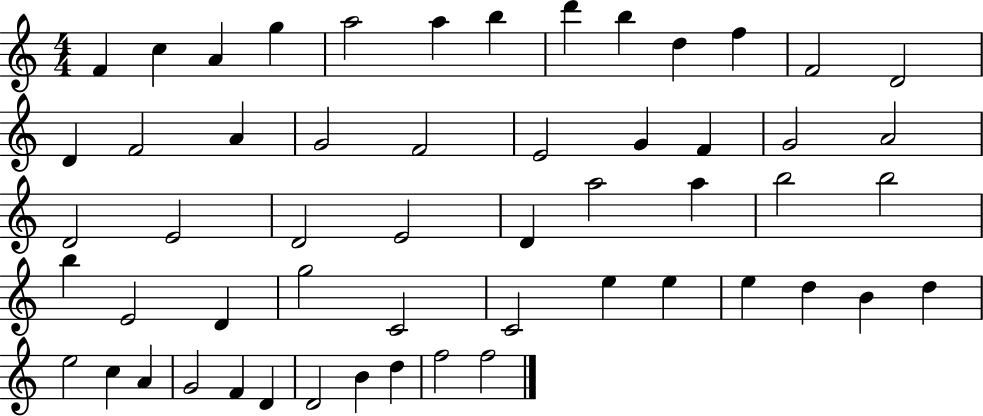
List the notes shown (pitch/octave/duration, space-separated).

F4/q C5/q A4/q G5/q A5/h A5/q B5/q D6/q B5/q D5/q F5/q F4/h D4/h D4/q F4/h A4/q G4/h F4/h E4/h G4/q F4/q G4/h A4/h D4/h E4/h D4/h E4/h D4/q A5/h A5/q B5/h B5/h B5/q E4/h D4/q G5/h C4/h C4/h E5/q E5/q E5/q D5/q B4/q D5/q E5/h C5/q A4/q G4/h F4/q D4/q D4/h B4/q D5/q F5/h F5/h